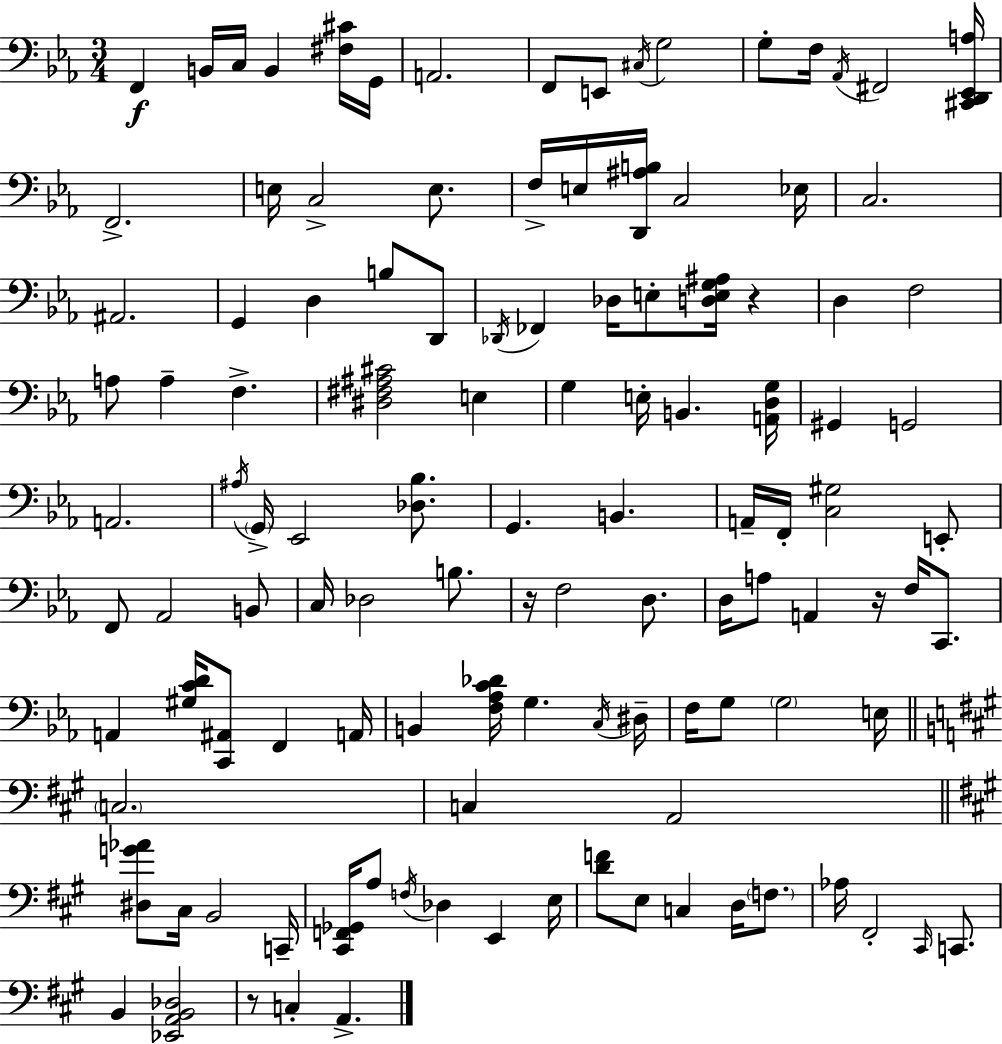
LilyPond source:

{
  \clef bass
  \numericTimeSignature
  \time 3/4
  \key c \minor
  f,4\f b,16 c16 b,4 <fis cis'>16 g,16 | a,2. | f,8 e,8 \acciaccatura { cis16 } g2 | g8-. f16 \acciaccatura { aes,16 } fis,2 <cis, d, ees, a>16 | \break f,2.-> | e16 c2-> e8. | f16-> e16 <d, ais b>16 c2 ees16 | c2. | \break ais,2. | g,4 d4 b8 d,8 | \acciaccatura { des,16 } fes,4 des16 e8-. <d e g ais>16 r4 | d4 f2 | \break a8 a4-- f4.-> | <dis fis ais cis'>2 e4 | g4 e16-. b,4. <a, d g>16 | gis,4 g,2 | \break a,2. | \acciaccatura { ais16 } \parenthesize g,16-> ees,2 <des bes>8. | g,4. b,4. | a,16-- f,16-. <c gis>2 e,8-. | \break f,8 aes,2 b,8 | c16 des2 b8. | r16 f2 d8. | d16 a8 a,4 r16 f16 c,8. | \break a,4 <gis c' d'>16 <c, ais,>8 f,4 a,16 | b,4 <f aes c' des'>16 g4. \acciaccatura { c16 } dis16-- | f16 g8 \parenthesize g2 e16 | \bar "||" \break \key a \major \parenthesize c2. | c4 a,2 | \bar "||" \break \key a \major <dis g' aes'>8 cis16 b,2 c,16-- | <cis, f, ges,>16 a8 \acciaccatura { f16 } des4 e,4 e16 | <d' f'>8 e8 c4 d16 \parenthesize f8. | aes16 fis,2-. \grace { cis,16 } c,8. | \break b,4 <ees, a, b, des>2 | r8 c4-. a,4.-> | \bar "|."
}